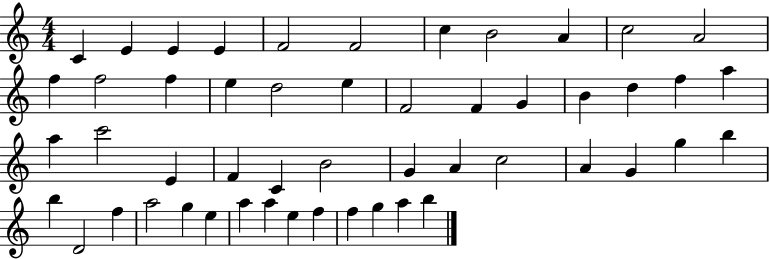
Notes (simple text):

C4/q E4/q E4/q E4/q F4/h F4/h C5/q B4/h A4/q C5/h A4/h F5/q F5/h F5/q E5/q D5/h E5/q F4/h F4/q G4/q B4/q D5/q F5/q A5/q A5/q C6/h E4/q F4/q C4/q B4/h G4/q A4/q C5/h A4/q G4/q G5/q B5/q B5/q D4/h F5/q A5/h G5/q E5/q A5/q A5/q E5/q F5/q F5/q G5/q A5/q B5/q